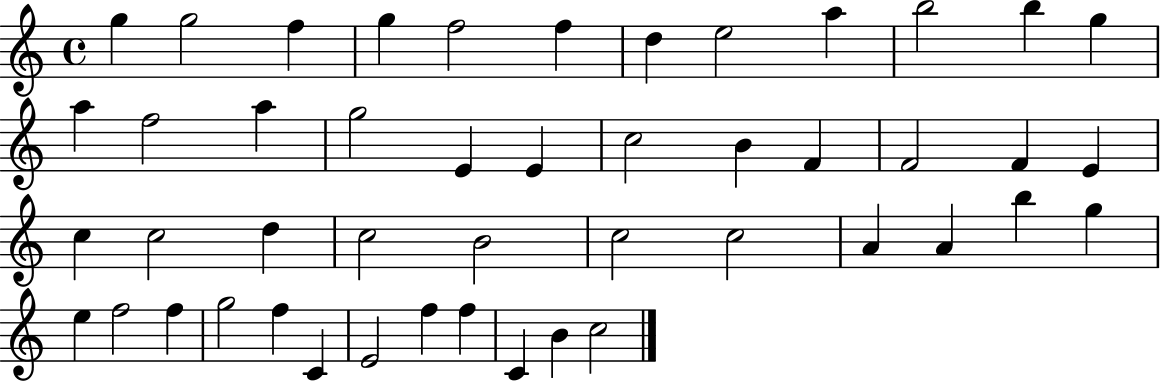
G5/q G5/h F5/q G5/q F5/h F5/q D5/q E5/h A5/q B5/h B5/q G5/q A5/q F5/h A5/q G5/h E4/q E4/q C5/h B4/q F4/q F4/h F4/q E4/q C5/q C5/h D5/q C5/h B4/h C5/h C5/h A4/q A4/q B5/q G5/q E5/q F5/h F5/q G5/h F5/q C4/q E4/h F5/q F5/q C4/q B4/q C5/h